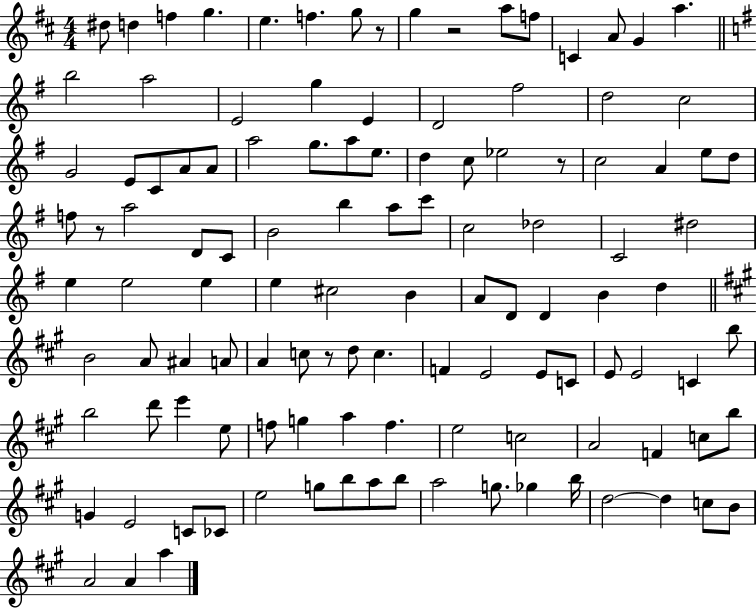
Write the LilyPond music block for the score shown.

{
  \clef treble
  \numericTimeSignature
  \time 4/4
  \key d \major
  dis''8 d''4 f''4 g''4. | e''4. f''4. g''8 r8 | g''4 r2 a''8 f''8 | c'4 a'8 g'4 a''4. | \break \bar "||" \break \key g \major b''2 a''2 | e'2 g''4 e'4 | d'2 fis''2 | d''2 c''2 | \break g'2 e'8 c'8 a'8 a'8 | a''2 g''8. a''8 e''8. | d''4 c''8 ees''2 r8 | c''2 a'4 e''8 d''8 | \break f''8 r8 a''2 d'8 c'8 | b'2 b''4 a''8 c'''8 | c''2 des''2 | c'2 dis''2 | \break e''4 e''2 e''4 | e''4 cis''2 b'4 | a'8 d'8 d'4 b'4 d''4 | \bar "||" \break \key a \major b'2 a'8 ais'4 a'8 | a'4 c''8 r8 d''8 c''4. | f'4 e'2 e'8 c'8 | e'8 e'2 c'4 b''8 | \break b''2 d'''8 e'''4 e''8 | f''8 g''4 a''4 f''4. | e''2 c''2 | a'2 f'4 c''8 b''8 | \break g'4 e'2 c'8 ces'8 | e''2 g''8 b''8 a''8 b''8 | a''2 g''8. ges''4 b''16 | d''2~ d''4 c''8 b'8 | \break a'2 a'4 a''4 | \bar "|."
}